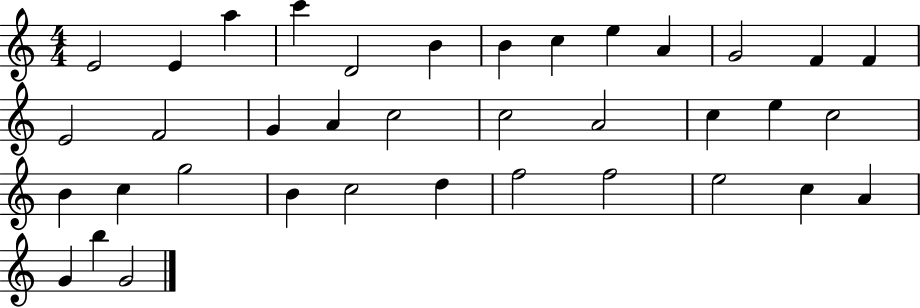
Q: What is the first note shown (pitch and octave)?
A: E4